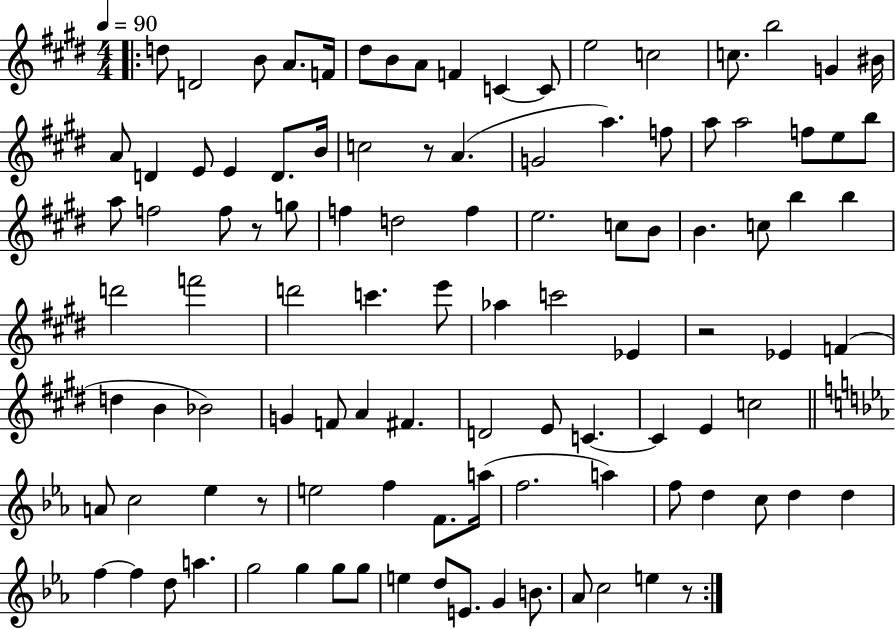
D5/e D4/h B4/e A4/e. F4/s D#5/e B4/e A4/e F4/q C4/q C4/e E5/h C5/h C5/e. B5/h G4/q B#4/s A4/e D4/q E4/e E4/q D4/e. B4/s C5/h R/e A4/q. G4/h A5/q. F5/e A5/e A5/h F5/e E5/e B5/e A5/e F5/h F5/e R/e G5/e F5/q D5/h F5/q E5/h. C5/e B4/e B4/q. C5/e B5/q B5/q D6/h F6/h D6/h C6/q. E6/e Ab5/q C6/h Eb4/q R/h Eb4/q F4/q D5/q B4/q Bb4/h G4/q F4/e A4/q F#4/q. D4/h E4/e C4/q. C4/q E4/q C5/h A4/e C5/h Eb5/q R/e E5/h F5/q F4/e. A5/s F5/h. A5/q F5/e D5/q C5/e D5/q D5/q F5/q F5/q D5/e A5/q. G5/h G5/q G5/e G5/e E5/q D5/e E4/e. G4/q B4/e. Ab4/e C5/h E5/q R/e